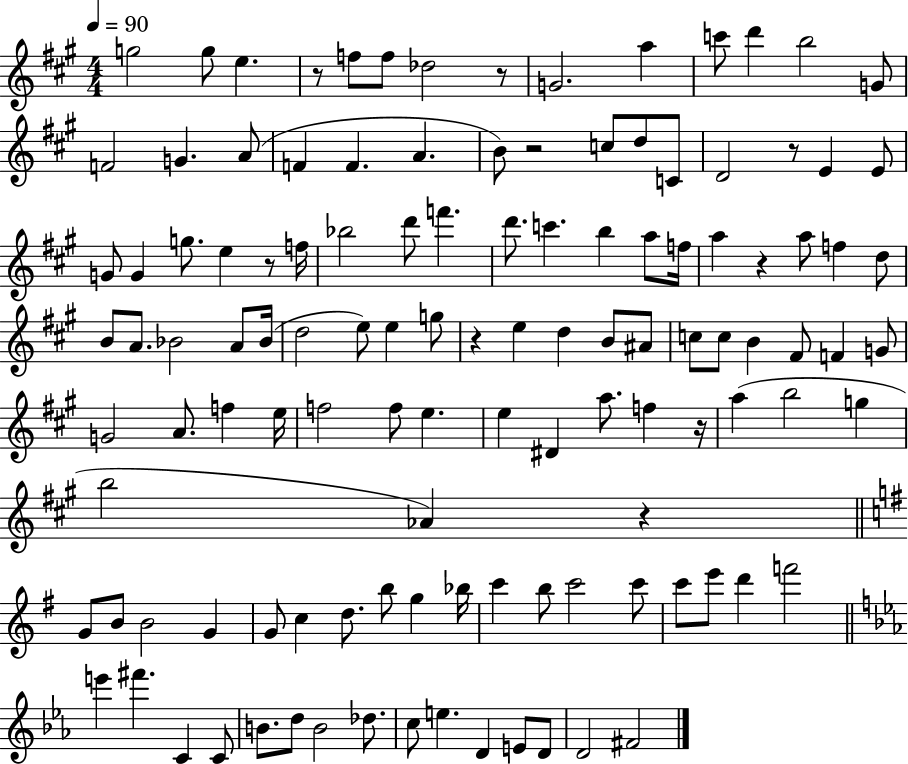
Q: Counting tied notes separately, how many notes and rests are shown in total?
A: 119